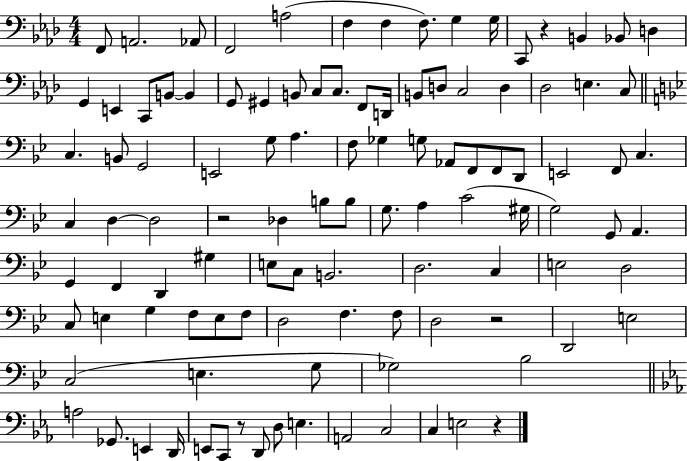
X:1
T:
M:4/4
L:1/8
K:Ab clef=bass
F,, =A,,6 _A,, | F,,4 (=A,4 | F,2 F,2 F,3/2) G,2 G,/2 | C,, z2 =B,,2 _B,, =D,2 |
G,,2 =E,,2 C,, =B,,- =B,,2 | G,, ^G,,2 =B,, C, C,3/2 F,, =D,,/2 | =B,, =D, C,4 =D,2 | D,4 =E,3 C, ||
K:Gm clef=bass
C,3 =B,, G,,4 | =E,,4 G, A,3 | F, _G,2 =G, _A,, F,, F,, D,, | =E,,4 F,, C,3 |
C,2 D,2- D,4 | z4 _D,2 =B, =B, | G,3/2 A,2 (C4 ^G,/2 | G,4) G,, A,,3 |
G,,2 F,,2 D,,2 ^G,2 | =E, C, =B,,6 | D,6 C,2 | =E,4 D,4 |
C, =E,2 G,2 F, =E, F, | D,4 F,3 F, | D,4 z4 | D,,4 =E,4 |
(C,4 =E,3 G, | _G,4) B,4 ||
K:Cm clef=bass
=A,4 _G,,3/2 =E,,2 D,,/2 | =E,, C,, z D,, D, =E,3 | =A,,4 C,4 | C,2 =E,4 z2 |]